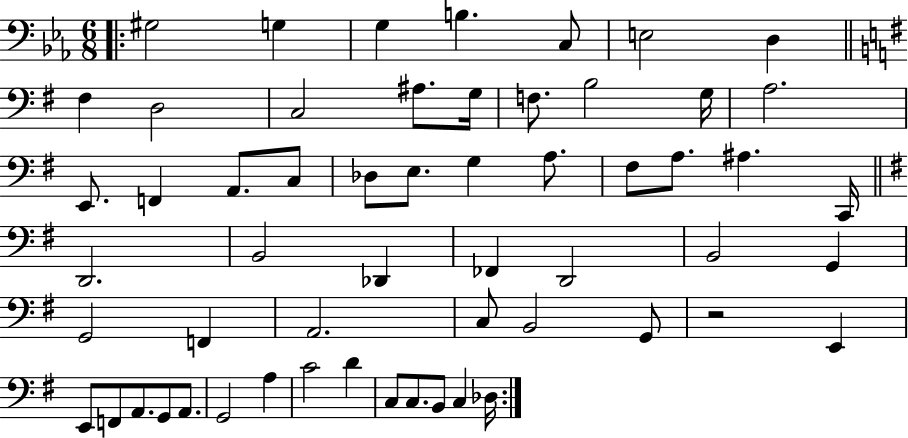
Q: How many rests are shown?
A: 1